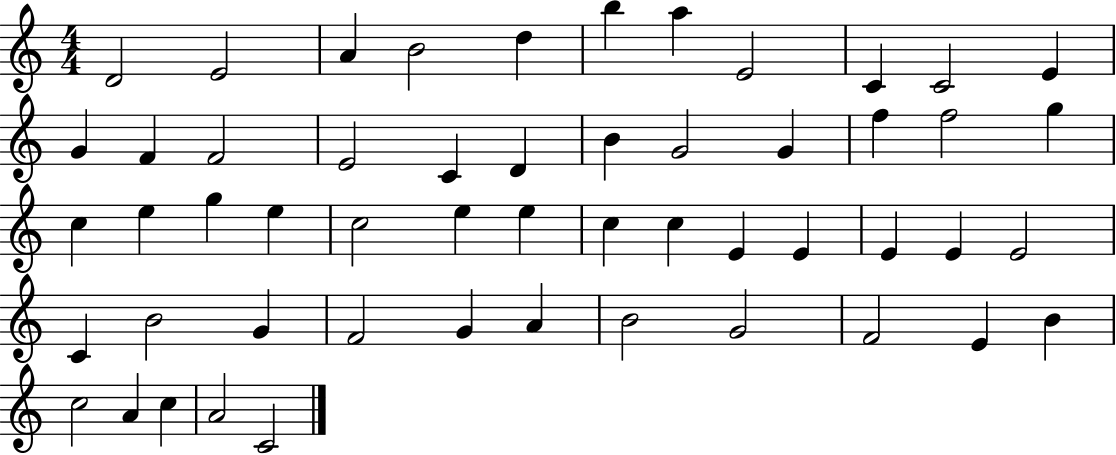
{
  \clef treble
  \numericTimeSignature
  \time 4/4
  \key c \major
  d'2 e'2 | a'4 b'2 d''4 | b''4 a''4 e'2 | c'4 c'2 e'4 | \break g'4 f'4 f'2 | e'2 c'4 d'4 | b'4 g'2 g'4 | f''4 f''2 g''4 | \break c''4 e''4 g''4 e''4 | c''2 e''4 e''4 | c''4 c''4 e'4 e'4 | e'4 e'4 e'2 | \break c'4 b'2 g'4 | f'2 g'4 a'4 | b'2 g'2 | f'2 e'4 b'4 | \break c''2 a'4 c''4 | a'2 c'2 | \bar "|."
}